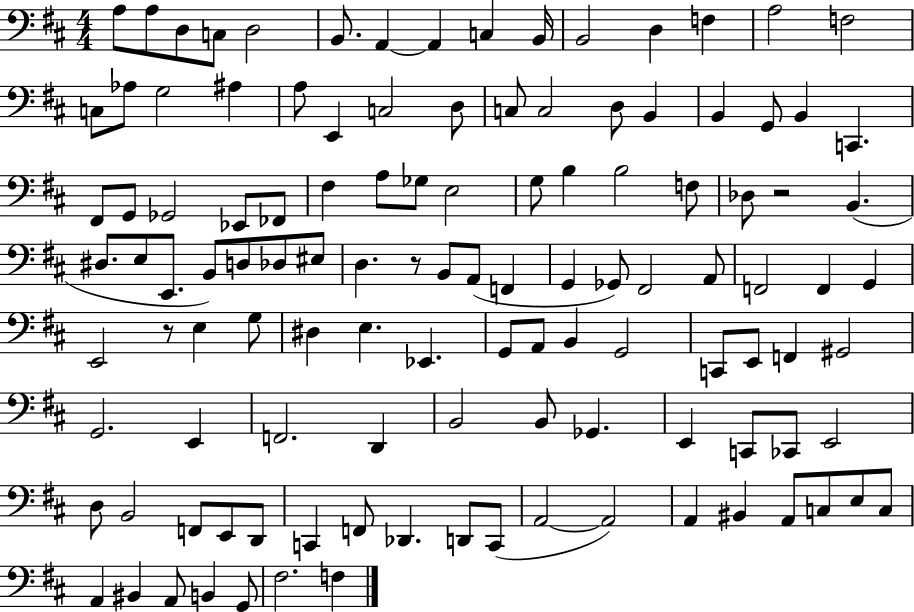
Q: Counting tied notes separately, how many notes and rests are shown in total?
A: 117